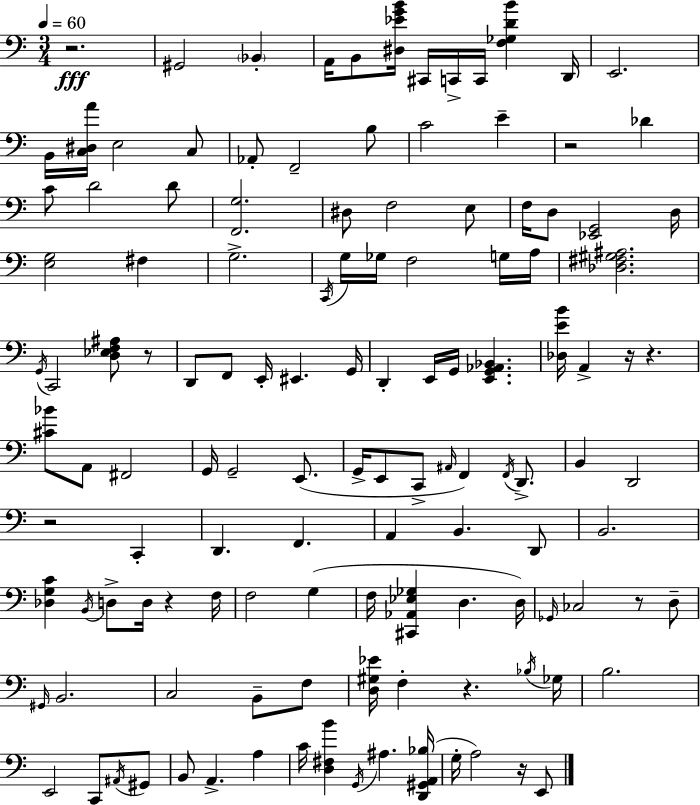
R/h. G#2/h Bb2/q A2/s B2/e [D#3,Eb4,G4,B4]/s C#2/s C2/s C2/s [F3,Gb3,D4,B4]/q D2/s E2/h. B2/s [C3,D#3,A4]/s E3/h C3/e Ab2/e F2/h B3/e C4/h E4/q R/h Db4/q C4/e D4/h D4/e [F2,G3]/h. D#3/e F3/h E3/e F3/s D3/e [Eb2,G2]/h D3/s [E3,G3]/h F#3/q G3/h. {C2/s} G3/s Gb3/s F3/h G3/s A3/s [Db3,F#3,G#3,A#3]/h. {G2/s} C2/h [D3,Eb3,F3,A#3]/e R/e D2/e F2/e E2/s E#2/q. G2/s D2/q E2/s G2/s [E2,G2,Ab2,Bb2]/q. [Db3,E4,B4]/s A2/q R/s R/q. [C#4,Bb4]/e A2/e F#2/h G2/s G2/h E2/e. G2/s E2/e C2/e {A#2/s} F2/q {F2/s} D2/e. B2/q D2/h R/h C2/q D2/q. F2/q. A2/q B2/q. D2/e B2/h. [Db3,G3,C4]/q {B2/s} D3/e D3/s R/q F3/s F3/h G3/q F3/s [C#2,Ab2,Eb3,Gb3]/q D3/q. D3/s {Gb2/s} Cb3/h R/e D3/e {G#2/s} B2/h. C3/h B2/e F3/e [D3,G#3,Eb4]/s F3/q R/q. {Bb3/s} Gb3/s B3/h. E2/h C2/e {A#2/s} G#2/e B2/e A2/q. A3/q C4/s [D3,F#3,B4]/q {G2/s} A#3/q. [D2,G#2,A2,Bb3]/s G3/s A3/h R/s E2/e